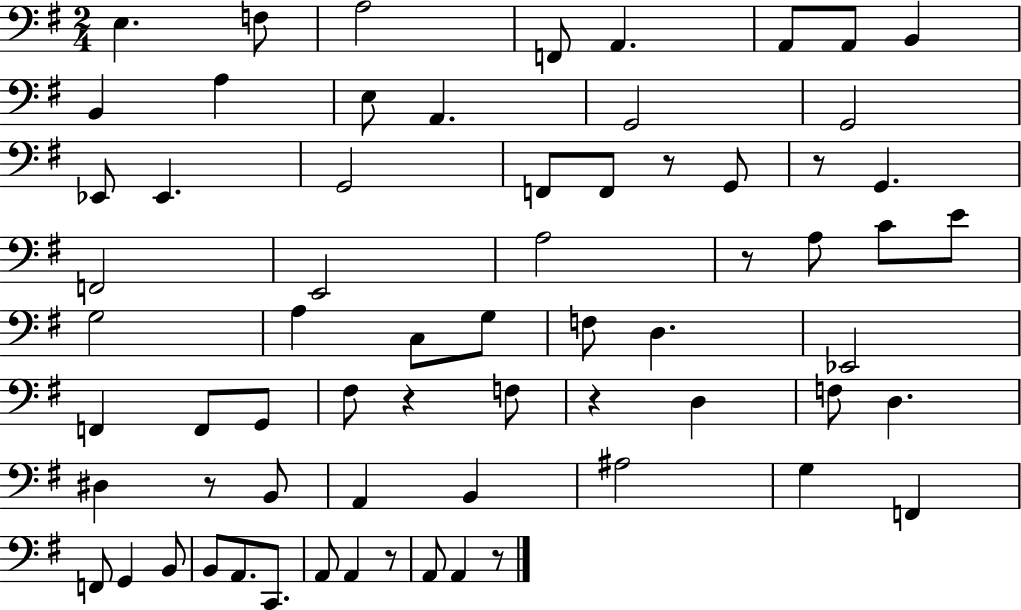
X:1
T:
M:2/4
L:1/8
K:G clef=bass
E,3 =F, | A,4 | =F,, A,,3 | A,, A,, B,,2 |
B,,2 A,2 | E, A,,3 | G,,4 | G,,4 |
_E,, _E,,3 | G,,4 | =F,, =F,, z G,, | z G,,3 |
=F,,4 | E,,4 | A,4 | z A, C E |
G,4 | A,2 C, G, | =F, D,3 | _E,,4 |
=F,,2 =F,, G,, | F, z2 =F, | z2 D,2 | =F, D,3 |
^D,2 z B,, | A,,2 B,,2 | ^A,4 | G,2 =F,,2 |
=F,, G,,2 B,, | B,, A,,3/2 C,,3/2 | A,, A,,2 z | A,, A,,2 z |]